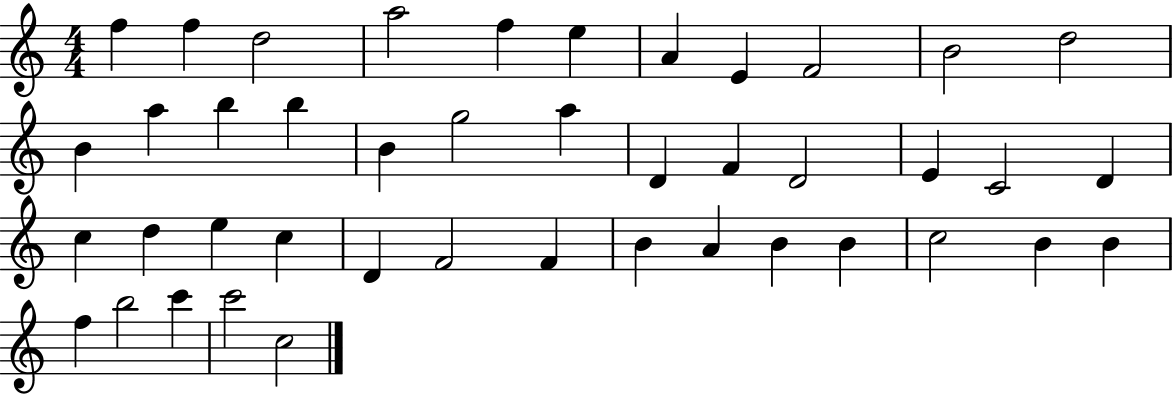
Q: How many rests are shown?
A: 0